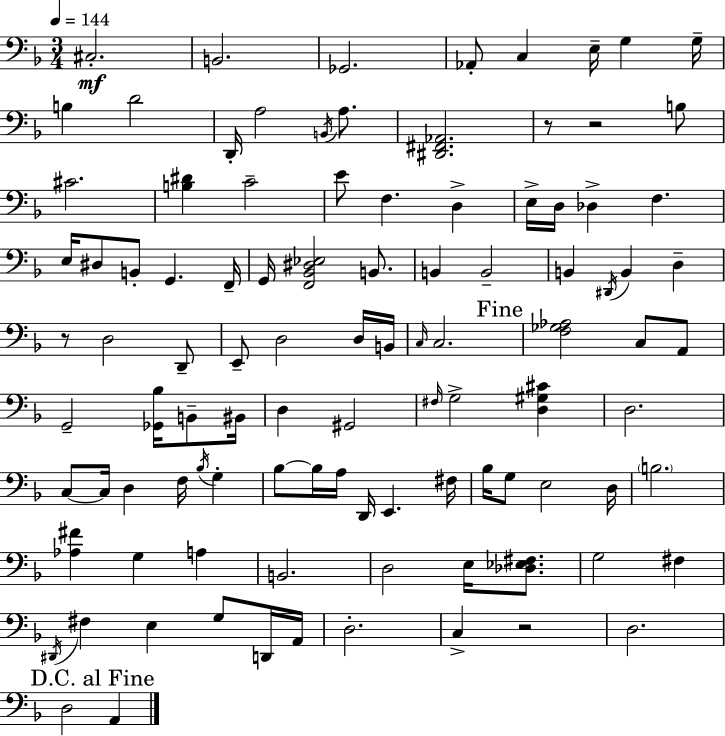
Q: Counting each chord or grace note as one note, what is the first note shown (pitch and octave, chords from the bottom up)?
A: C#3